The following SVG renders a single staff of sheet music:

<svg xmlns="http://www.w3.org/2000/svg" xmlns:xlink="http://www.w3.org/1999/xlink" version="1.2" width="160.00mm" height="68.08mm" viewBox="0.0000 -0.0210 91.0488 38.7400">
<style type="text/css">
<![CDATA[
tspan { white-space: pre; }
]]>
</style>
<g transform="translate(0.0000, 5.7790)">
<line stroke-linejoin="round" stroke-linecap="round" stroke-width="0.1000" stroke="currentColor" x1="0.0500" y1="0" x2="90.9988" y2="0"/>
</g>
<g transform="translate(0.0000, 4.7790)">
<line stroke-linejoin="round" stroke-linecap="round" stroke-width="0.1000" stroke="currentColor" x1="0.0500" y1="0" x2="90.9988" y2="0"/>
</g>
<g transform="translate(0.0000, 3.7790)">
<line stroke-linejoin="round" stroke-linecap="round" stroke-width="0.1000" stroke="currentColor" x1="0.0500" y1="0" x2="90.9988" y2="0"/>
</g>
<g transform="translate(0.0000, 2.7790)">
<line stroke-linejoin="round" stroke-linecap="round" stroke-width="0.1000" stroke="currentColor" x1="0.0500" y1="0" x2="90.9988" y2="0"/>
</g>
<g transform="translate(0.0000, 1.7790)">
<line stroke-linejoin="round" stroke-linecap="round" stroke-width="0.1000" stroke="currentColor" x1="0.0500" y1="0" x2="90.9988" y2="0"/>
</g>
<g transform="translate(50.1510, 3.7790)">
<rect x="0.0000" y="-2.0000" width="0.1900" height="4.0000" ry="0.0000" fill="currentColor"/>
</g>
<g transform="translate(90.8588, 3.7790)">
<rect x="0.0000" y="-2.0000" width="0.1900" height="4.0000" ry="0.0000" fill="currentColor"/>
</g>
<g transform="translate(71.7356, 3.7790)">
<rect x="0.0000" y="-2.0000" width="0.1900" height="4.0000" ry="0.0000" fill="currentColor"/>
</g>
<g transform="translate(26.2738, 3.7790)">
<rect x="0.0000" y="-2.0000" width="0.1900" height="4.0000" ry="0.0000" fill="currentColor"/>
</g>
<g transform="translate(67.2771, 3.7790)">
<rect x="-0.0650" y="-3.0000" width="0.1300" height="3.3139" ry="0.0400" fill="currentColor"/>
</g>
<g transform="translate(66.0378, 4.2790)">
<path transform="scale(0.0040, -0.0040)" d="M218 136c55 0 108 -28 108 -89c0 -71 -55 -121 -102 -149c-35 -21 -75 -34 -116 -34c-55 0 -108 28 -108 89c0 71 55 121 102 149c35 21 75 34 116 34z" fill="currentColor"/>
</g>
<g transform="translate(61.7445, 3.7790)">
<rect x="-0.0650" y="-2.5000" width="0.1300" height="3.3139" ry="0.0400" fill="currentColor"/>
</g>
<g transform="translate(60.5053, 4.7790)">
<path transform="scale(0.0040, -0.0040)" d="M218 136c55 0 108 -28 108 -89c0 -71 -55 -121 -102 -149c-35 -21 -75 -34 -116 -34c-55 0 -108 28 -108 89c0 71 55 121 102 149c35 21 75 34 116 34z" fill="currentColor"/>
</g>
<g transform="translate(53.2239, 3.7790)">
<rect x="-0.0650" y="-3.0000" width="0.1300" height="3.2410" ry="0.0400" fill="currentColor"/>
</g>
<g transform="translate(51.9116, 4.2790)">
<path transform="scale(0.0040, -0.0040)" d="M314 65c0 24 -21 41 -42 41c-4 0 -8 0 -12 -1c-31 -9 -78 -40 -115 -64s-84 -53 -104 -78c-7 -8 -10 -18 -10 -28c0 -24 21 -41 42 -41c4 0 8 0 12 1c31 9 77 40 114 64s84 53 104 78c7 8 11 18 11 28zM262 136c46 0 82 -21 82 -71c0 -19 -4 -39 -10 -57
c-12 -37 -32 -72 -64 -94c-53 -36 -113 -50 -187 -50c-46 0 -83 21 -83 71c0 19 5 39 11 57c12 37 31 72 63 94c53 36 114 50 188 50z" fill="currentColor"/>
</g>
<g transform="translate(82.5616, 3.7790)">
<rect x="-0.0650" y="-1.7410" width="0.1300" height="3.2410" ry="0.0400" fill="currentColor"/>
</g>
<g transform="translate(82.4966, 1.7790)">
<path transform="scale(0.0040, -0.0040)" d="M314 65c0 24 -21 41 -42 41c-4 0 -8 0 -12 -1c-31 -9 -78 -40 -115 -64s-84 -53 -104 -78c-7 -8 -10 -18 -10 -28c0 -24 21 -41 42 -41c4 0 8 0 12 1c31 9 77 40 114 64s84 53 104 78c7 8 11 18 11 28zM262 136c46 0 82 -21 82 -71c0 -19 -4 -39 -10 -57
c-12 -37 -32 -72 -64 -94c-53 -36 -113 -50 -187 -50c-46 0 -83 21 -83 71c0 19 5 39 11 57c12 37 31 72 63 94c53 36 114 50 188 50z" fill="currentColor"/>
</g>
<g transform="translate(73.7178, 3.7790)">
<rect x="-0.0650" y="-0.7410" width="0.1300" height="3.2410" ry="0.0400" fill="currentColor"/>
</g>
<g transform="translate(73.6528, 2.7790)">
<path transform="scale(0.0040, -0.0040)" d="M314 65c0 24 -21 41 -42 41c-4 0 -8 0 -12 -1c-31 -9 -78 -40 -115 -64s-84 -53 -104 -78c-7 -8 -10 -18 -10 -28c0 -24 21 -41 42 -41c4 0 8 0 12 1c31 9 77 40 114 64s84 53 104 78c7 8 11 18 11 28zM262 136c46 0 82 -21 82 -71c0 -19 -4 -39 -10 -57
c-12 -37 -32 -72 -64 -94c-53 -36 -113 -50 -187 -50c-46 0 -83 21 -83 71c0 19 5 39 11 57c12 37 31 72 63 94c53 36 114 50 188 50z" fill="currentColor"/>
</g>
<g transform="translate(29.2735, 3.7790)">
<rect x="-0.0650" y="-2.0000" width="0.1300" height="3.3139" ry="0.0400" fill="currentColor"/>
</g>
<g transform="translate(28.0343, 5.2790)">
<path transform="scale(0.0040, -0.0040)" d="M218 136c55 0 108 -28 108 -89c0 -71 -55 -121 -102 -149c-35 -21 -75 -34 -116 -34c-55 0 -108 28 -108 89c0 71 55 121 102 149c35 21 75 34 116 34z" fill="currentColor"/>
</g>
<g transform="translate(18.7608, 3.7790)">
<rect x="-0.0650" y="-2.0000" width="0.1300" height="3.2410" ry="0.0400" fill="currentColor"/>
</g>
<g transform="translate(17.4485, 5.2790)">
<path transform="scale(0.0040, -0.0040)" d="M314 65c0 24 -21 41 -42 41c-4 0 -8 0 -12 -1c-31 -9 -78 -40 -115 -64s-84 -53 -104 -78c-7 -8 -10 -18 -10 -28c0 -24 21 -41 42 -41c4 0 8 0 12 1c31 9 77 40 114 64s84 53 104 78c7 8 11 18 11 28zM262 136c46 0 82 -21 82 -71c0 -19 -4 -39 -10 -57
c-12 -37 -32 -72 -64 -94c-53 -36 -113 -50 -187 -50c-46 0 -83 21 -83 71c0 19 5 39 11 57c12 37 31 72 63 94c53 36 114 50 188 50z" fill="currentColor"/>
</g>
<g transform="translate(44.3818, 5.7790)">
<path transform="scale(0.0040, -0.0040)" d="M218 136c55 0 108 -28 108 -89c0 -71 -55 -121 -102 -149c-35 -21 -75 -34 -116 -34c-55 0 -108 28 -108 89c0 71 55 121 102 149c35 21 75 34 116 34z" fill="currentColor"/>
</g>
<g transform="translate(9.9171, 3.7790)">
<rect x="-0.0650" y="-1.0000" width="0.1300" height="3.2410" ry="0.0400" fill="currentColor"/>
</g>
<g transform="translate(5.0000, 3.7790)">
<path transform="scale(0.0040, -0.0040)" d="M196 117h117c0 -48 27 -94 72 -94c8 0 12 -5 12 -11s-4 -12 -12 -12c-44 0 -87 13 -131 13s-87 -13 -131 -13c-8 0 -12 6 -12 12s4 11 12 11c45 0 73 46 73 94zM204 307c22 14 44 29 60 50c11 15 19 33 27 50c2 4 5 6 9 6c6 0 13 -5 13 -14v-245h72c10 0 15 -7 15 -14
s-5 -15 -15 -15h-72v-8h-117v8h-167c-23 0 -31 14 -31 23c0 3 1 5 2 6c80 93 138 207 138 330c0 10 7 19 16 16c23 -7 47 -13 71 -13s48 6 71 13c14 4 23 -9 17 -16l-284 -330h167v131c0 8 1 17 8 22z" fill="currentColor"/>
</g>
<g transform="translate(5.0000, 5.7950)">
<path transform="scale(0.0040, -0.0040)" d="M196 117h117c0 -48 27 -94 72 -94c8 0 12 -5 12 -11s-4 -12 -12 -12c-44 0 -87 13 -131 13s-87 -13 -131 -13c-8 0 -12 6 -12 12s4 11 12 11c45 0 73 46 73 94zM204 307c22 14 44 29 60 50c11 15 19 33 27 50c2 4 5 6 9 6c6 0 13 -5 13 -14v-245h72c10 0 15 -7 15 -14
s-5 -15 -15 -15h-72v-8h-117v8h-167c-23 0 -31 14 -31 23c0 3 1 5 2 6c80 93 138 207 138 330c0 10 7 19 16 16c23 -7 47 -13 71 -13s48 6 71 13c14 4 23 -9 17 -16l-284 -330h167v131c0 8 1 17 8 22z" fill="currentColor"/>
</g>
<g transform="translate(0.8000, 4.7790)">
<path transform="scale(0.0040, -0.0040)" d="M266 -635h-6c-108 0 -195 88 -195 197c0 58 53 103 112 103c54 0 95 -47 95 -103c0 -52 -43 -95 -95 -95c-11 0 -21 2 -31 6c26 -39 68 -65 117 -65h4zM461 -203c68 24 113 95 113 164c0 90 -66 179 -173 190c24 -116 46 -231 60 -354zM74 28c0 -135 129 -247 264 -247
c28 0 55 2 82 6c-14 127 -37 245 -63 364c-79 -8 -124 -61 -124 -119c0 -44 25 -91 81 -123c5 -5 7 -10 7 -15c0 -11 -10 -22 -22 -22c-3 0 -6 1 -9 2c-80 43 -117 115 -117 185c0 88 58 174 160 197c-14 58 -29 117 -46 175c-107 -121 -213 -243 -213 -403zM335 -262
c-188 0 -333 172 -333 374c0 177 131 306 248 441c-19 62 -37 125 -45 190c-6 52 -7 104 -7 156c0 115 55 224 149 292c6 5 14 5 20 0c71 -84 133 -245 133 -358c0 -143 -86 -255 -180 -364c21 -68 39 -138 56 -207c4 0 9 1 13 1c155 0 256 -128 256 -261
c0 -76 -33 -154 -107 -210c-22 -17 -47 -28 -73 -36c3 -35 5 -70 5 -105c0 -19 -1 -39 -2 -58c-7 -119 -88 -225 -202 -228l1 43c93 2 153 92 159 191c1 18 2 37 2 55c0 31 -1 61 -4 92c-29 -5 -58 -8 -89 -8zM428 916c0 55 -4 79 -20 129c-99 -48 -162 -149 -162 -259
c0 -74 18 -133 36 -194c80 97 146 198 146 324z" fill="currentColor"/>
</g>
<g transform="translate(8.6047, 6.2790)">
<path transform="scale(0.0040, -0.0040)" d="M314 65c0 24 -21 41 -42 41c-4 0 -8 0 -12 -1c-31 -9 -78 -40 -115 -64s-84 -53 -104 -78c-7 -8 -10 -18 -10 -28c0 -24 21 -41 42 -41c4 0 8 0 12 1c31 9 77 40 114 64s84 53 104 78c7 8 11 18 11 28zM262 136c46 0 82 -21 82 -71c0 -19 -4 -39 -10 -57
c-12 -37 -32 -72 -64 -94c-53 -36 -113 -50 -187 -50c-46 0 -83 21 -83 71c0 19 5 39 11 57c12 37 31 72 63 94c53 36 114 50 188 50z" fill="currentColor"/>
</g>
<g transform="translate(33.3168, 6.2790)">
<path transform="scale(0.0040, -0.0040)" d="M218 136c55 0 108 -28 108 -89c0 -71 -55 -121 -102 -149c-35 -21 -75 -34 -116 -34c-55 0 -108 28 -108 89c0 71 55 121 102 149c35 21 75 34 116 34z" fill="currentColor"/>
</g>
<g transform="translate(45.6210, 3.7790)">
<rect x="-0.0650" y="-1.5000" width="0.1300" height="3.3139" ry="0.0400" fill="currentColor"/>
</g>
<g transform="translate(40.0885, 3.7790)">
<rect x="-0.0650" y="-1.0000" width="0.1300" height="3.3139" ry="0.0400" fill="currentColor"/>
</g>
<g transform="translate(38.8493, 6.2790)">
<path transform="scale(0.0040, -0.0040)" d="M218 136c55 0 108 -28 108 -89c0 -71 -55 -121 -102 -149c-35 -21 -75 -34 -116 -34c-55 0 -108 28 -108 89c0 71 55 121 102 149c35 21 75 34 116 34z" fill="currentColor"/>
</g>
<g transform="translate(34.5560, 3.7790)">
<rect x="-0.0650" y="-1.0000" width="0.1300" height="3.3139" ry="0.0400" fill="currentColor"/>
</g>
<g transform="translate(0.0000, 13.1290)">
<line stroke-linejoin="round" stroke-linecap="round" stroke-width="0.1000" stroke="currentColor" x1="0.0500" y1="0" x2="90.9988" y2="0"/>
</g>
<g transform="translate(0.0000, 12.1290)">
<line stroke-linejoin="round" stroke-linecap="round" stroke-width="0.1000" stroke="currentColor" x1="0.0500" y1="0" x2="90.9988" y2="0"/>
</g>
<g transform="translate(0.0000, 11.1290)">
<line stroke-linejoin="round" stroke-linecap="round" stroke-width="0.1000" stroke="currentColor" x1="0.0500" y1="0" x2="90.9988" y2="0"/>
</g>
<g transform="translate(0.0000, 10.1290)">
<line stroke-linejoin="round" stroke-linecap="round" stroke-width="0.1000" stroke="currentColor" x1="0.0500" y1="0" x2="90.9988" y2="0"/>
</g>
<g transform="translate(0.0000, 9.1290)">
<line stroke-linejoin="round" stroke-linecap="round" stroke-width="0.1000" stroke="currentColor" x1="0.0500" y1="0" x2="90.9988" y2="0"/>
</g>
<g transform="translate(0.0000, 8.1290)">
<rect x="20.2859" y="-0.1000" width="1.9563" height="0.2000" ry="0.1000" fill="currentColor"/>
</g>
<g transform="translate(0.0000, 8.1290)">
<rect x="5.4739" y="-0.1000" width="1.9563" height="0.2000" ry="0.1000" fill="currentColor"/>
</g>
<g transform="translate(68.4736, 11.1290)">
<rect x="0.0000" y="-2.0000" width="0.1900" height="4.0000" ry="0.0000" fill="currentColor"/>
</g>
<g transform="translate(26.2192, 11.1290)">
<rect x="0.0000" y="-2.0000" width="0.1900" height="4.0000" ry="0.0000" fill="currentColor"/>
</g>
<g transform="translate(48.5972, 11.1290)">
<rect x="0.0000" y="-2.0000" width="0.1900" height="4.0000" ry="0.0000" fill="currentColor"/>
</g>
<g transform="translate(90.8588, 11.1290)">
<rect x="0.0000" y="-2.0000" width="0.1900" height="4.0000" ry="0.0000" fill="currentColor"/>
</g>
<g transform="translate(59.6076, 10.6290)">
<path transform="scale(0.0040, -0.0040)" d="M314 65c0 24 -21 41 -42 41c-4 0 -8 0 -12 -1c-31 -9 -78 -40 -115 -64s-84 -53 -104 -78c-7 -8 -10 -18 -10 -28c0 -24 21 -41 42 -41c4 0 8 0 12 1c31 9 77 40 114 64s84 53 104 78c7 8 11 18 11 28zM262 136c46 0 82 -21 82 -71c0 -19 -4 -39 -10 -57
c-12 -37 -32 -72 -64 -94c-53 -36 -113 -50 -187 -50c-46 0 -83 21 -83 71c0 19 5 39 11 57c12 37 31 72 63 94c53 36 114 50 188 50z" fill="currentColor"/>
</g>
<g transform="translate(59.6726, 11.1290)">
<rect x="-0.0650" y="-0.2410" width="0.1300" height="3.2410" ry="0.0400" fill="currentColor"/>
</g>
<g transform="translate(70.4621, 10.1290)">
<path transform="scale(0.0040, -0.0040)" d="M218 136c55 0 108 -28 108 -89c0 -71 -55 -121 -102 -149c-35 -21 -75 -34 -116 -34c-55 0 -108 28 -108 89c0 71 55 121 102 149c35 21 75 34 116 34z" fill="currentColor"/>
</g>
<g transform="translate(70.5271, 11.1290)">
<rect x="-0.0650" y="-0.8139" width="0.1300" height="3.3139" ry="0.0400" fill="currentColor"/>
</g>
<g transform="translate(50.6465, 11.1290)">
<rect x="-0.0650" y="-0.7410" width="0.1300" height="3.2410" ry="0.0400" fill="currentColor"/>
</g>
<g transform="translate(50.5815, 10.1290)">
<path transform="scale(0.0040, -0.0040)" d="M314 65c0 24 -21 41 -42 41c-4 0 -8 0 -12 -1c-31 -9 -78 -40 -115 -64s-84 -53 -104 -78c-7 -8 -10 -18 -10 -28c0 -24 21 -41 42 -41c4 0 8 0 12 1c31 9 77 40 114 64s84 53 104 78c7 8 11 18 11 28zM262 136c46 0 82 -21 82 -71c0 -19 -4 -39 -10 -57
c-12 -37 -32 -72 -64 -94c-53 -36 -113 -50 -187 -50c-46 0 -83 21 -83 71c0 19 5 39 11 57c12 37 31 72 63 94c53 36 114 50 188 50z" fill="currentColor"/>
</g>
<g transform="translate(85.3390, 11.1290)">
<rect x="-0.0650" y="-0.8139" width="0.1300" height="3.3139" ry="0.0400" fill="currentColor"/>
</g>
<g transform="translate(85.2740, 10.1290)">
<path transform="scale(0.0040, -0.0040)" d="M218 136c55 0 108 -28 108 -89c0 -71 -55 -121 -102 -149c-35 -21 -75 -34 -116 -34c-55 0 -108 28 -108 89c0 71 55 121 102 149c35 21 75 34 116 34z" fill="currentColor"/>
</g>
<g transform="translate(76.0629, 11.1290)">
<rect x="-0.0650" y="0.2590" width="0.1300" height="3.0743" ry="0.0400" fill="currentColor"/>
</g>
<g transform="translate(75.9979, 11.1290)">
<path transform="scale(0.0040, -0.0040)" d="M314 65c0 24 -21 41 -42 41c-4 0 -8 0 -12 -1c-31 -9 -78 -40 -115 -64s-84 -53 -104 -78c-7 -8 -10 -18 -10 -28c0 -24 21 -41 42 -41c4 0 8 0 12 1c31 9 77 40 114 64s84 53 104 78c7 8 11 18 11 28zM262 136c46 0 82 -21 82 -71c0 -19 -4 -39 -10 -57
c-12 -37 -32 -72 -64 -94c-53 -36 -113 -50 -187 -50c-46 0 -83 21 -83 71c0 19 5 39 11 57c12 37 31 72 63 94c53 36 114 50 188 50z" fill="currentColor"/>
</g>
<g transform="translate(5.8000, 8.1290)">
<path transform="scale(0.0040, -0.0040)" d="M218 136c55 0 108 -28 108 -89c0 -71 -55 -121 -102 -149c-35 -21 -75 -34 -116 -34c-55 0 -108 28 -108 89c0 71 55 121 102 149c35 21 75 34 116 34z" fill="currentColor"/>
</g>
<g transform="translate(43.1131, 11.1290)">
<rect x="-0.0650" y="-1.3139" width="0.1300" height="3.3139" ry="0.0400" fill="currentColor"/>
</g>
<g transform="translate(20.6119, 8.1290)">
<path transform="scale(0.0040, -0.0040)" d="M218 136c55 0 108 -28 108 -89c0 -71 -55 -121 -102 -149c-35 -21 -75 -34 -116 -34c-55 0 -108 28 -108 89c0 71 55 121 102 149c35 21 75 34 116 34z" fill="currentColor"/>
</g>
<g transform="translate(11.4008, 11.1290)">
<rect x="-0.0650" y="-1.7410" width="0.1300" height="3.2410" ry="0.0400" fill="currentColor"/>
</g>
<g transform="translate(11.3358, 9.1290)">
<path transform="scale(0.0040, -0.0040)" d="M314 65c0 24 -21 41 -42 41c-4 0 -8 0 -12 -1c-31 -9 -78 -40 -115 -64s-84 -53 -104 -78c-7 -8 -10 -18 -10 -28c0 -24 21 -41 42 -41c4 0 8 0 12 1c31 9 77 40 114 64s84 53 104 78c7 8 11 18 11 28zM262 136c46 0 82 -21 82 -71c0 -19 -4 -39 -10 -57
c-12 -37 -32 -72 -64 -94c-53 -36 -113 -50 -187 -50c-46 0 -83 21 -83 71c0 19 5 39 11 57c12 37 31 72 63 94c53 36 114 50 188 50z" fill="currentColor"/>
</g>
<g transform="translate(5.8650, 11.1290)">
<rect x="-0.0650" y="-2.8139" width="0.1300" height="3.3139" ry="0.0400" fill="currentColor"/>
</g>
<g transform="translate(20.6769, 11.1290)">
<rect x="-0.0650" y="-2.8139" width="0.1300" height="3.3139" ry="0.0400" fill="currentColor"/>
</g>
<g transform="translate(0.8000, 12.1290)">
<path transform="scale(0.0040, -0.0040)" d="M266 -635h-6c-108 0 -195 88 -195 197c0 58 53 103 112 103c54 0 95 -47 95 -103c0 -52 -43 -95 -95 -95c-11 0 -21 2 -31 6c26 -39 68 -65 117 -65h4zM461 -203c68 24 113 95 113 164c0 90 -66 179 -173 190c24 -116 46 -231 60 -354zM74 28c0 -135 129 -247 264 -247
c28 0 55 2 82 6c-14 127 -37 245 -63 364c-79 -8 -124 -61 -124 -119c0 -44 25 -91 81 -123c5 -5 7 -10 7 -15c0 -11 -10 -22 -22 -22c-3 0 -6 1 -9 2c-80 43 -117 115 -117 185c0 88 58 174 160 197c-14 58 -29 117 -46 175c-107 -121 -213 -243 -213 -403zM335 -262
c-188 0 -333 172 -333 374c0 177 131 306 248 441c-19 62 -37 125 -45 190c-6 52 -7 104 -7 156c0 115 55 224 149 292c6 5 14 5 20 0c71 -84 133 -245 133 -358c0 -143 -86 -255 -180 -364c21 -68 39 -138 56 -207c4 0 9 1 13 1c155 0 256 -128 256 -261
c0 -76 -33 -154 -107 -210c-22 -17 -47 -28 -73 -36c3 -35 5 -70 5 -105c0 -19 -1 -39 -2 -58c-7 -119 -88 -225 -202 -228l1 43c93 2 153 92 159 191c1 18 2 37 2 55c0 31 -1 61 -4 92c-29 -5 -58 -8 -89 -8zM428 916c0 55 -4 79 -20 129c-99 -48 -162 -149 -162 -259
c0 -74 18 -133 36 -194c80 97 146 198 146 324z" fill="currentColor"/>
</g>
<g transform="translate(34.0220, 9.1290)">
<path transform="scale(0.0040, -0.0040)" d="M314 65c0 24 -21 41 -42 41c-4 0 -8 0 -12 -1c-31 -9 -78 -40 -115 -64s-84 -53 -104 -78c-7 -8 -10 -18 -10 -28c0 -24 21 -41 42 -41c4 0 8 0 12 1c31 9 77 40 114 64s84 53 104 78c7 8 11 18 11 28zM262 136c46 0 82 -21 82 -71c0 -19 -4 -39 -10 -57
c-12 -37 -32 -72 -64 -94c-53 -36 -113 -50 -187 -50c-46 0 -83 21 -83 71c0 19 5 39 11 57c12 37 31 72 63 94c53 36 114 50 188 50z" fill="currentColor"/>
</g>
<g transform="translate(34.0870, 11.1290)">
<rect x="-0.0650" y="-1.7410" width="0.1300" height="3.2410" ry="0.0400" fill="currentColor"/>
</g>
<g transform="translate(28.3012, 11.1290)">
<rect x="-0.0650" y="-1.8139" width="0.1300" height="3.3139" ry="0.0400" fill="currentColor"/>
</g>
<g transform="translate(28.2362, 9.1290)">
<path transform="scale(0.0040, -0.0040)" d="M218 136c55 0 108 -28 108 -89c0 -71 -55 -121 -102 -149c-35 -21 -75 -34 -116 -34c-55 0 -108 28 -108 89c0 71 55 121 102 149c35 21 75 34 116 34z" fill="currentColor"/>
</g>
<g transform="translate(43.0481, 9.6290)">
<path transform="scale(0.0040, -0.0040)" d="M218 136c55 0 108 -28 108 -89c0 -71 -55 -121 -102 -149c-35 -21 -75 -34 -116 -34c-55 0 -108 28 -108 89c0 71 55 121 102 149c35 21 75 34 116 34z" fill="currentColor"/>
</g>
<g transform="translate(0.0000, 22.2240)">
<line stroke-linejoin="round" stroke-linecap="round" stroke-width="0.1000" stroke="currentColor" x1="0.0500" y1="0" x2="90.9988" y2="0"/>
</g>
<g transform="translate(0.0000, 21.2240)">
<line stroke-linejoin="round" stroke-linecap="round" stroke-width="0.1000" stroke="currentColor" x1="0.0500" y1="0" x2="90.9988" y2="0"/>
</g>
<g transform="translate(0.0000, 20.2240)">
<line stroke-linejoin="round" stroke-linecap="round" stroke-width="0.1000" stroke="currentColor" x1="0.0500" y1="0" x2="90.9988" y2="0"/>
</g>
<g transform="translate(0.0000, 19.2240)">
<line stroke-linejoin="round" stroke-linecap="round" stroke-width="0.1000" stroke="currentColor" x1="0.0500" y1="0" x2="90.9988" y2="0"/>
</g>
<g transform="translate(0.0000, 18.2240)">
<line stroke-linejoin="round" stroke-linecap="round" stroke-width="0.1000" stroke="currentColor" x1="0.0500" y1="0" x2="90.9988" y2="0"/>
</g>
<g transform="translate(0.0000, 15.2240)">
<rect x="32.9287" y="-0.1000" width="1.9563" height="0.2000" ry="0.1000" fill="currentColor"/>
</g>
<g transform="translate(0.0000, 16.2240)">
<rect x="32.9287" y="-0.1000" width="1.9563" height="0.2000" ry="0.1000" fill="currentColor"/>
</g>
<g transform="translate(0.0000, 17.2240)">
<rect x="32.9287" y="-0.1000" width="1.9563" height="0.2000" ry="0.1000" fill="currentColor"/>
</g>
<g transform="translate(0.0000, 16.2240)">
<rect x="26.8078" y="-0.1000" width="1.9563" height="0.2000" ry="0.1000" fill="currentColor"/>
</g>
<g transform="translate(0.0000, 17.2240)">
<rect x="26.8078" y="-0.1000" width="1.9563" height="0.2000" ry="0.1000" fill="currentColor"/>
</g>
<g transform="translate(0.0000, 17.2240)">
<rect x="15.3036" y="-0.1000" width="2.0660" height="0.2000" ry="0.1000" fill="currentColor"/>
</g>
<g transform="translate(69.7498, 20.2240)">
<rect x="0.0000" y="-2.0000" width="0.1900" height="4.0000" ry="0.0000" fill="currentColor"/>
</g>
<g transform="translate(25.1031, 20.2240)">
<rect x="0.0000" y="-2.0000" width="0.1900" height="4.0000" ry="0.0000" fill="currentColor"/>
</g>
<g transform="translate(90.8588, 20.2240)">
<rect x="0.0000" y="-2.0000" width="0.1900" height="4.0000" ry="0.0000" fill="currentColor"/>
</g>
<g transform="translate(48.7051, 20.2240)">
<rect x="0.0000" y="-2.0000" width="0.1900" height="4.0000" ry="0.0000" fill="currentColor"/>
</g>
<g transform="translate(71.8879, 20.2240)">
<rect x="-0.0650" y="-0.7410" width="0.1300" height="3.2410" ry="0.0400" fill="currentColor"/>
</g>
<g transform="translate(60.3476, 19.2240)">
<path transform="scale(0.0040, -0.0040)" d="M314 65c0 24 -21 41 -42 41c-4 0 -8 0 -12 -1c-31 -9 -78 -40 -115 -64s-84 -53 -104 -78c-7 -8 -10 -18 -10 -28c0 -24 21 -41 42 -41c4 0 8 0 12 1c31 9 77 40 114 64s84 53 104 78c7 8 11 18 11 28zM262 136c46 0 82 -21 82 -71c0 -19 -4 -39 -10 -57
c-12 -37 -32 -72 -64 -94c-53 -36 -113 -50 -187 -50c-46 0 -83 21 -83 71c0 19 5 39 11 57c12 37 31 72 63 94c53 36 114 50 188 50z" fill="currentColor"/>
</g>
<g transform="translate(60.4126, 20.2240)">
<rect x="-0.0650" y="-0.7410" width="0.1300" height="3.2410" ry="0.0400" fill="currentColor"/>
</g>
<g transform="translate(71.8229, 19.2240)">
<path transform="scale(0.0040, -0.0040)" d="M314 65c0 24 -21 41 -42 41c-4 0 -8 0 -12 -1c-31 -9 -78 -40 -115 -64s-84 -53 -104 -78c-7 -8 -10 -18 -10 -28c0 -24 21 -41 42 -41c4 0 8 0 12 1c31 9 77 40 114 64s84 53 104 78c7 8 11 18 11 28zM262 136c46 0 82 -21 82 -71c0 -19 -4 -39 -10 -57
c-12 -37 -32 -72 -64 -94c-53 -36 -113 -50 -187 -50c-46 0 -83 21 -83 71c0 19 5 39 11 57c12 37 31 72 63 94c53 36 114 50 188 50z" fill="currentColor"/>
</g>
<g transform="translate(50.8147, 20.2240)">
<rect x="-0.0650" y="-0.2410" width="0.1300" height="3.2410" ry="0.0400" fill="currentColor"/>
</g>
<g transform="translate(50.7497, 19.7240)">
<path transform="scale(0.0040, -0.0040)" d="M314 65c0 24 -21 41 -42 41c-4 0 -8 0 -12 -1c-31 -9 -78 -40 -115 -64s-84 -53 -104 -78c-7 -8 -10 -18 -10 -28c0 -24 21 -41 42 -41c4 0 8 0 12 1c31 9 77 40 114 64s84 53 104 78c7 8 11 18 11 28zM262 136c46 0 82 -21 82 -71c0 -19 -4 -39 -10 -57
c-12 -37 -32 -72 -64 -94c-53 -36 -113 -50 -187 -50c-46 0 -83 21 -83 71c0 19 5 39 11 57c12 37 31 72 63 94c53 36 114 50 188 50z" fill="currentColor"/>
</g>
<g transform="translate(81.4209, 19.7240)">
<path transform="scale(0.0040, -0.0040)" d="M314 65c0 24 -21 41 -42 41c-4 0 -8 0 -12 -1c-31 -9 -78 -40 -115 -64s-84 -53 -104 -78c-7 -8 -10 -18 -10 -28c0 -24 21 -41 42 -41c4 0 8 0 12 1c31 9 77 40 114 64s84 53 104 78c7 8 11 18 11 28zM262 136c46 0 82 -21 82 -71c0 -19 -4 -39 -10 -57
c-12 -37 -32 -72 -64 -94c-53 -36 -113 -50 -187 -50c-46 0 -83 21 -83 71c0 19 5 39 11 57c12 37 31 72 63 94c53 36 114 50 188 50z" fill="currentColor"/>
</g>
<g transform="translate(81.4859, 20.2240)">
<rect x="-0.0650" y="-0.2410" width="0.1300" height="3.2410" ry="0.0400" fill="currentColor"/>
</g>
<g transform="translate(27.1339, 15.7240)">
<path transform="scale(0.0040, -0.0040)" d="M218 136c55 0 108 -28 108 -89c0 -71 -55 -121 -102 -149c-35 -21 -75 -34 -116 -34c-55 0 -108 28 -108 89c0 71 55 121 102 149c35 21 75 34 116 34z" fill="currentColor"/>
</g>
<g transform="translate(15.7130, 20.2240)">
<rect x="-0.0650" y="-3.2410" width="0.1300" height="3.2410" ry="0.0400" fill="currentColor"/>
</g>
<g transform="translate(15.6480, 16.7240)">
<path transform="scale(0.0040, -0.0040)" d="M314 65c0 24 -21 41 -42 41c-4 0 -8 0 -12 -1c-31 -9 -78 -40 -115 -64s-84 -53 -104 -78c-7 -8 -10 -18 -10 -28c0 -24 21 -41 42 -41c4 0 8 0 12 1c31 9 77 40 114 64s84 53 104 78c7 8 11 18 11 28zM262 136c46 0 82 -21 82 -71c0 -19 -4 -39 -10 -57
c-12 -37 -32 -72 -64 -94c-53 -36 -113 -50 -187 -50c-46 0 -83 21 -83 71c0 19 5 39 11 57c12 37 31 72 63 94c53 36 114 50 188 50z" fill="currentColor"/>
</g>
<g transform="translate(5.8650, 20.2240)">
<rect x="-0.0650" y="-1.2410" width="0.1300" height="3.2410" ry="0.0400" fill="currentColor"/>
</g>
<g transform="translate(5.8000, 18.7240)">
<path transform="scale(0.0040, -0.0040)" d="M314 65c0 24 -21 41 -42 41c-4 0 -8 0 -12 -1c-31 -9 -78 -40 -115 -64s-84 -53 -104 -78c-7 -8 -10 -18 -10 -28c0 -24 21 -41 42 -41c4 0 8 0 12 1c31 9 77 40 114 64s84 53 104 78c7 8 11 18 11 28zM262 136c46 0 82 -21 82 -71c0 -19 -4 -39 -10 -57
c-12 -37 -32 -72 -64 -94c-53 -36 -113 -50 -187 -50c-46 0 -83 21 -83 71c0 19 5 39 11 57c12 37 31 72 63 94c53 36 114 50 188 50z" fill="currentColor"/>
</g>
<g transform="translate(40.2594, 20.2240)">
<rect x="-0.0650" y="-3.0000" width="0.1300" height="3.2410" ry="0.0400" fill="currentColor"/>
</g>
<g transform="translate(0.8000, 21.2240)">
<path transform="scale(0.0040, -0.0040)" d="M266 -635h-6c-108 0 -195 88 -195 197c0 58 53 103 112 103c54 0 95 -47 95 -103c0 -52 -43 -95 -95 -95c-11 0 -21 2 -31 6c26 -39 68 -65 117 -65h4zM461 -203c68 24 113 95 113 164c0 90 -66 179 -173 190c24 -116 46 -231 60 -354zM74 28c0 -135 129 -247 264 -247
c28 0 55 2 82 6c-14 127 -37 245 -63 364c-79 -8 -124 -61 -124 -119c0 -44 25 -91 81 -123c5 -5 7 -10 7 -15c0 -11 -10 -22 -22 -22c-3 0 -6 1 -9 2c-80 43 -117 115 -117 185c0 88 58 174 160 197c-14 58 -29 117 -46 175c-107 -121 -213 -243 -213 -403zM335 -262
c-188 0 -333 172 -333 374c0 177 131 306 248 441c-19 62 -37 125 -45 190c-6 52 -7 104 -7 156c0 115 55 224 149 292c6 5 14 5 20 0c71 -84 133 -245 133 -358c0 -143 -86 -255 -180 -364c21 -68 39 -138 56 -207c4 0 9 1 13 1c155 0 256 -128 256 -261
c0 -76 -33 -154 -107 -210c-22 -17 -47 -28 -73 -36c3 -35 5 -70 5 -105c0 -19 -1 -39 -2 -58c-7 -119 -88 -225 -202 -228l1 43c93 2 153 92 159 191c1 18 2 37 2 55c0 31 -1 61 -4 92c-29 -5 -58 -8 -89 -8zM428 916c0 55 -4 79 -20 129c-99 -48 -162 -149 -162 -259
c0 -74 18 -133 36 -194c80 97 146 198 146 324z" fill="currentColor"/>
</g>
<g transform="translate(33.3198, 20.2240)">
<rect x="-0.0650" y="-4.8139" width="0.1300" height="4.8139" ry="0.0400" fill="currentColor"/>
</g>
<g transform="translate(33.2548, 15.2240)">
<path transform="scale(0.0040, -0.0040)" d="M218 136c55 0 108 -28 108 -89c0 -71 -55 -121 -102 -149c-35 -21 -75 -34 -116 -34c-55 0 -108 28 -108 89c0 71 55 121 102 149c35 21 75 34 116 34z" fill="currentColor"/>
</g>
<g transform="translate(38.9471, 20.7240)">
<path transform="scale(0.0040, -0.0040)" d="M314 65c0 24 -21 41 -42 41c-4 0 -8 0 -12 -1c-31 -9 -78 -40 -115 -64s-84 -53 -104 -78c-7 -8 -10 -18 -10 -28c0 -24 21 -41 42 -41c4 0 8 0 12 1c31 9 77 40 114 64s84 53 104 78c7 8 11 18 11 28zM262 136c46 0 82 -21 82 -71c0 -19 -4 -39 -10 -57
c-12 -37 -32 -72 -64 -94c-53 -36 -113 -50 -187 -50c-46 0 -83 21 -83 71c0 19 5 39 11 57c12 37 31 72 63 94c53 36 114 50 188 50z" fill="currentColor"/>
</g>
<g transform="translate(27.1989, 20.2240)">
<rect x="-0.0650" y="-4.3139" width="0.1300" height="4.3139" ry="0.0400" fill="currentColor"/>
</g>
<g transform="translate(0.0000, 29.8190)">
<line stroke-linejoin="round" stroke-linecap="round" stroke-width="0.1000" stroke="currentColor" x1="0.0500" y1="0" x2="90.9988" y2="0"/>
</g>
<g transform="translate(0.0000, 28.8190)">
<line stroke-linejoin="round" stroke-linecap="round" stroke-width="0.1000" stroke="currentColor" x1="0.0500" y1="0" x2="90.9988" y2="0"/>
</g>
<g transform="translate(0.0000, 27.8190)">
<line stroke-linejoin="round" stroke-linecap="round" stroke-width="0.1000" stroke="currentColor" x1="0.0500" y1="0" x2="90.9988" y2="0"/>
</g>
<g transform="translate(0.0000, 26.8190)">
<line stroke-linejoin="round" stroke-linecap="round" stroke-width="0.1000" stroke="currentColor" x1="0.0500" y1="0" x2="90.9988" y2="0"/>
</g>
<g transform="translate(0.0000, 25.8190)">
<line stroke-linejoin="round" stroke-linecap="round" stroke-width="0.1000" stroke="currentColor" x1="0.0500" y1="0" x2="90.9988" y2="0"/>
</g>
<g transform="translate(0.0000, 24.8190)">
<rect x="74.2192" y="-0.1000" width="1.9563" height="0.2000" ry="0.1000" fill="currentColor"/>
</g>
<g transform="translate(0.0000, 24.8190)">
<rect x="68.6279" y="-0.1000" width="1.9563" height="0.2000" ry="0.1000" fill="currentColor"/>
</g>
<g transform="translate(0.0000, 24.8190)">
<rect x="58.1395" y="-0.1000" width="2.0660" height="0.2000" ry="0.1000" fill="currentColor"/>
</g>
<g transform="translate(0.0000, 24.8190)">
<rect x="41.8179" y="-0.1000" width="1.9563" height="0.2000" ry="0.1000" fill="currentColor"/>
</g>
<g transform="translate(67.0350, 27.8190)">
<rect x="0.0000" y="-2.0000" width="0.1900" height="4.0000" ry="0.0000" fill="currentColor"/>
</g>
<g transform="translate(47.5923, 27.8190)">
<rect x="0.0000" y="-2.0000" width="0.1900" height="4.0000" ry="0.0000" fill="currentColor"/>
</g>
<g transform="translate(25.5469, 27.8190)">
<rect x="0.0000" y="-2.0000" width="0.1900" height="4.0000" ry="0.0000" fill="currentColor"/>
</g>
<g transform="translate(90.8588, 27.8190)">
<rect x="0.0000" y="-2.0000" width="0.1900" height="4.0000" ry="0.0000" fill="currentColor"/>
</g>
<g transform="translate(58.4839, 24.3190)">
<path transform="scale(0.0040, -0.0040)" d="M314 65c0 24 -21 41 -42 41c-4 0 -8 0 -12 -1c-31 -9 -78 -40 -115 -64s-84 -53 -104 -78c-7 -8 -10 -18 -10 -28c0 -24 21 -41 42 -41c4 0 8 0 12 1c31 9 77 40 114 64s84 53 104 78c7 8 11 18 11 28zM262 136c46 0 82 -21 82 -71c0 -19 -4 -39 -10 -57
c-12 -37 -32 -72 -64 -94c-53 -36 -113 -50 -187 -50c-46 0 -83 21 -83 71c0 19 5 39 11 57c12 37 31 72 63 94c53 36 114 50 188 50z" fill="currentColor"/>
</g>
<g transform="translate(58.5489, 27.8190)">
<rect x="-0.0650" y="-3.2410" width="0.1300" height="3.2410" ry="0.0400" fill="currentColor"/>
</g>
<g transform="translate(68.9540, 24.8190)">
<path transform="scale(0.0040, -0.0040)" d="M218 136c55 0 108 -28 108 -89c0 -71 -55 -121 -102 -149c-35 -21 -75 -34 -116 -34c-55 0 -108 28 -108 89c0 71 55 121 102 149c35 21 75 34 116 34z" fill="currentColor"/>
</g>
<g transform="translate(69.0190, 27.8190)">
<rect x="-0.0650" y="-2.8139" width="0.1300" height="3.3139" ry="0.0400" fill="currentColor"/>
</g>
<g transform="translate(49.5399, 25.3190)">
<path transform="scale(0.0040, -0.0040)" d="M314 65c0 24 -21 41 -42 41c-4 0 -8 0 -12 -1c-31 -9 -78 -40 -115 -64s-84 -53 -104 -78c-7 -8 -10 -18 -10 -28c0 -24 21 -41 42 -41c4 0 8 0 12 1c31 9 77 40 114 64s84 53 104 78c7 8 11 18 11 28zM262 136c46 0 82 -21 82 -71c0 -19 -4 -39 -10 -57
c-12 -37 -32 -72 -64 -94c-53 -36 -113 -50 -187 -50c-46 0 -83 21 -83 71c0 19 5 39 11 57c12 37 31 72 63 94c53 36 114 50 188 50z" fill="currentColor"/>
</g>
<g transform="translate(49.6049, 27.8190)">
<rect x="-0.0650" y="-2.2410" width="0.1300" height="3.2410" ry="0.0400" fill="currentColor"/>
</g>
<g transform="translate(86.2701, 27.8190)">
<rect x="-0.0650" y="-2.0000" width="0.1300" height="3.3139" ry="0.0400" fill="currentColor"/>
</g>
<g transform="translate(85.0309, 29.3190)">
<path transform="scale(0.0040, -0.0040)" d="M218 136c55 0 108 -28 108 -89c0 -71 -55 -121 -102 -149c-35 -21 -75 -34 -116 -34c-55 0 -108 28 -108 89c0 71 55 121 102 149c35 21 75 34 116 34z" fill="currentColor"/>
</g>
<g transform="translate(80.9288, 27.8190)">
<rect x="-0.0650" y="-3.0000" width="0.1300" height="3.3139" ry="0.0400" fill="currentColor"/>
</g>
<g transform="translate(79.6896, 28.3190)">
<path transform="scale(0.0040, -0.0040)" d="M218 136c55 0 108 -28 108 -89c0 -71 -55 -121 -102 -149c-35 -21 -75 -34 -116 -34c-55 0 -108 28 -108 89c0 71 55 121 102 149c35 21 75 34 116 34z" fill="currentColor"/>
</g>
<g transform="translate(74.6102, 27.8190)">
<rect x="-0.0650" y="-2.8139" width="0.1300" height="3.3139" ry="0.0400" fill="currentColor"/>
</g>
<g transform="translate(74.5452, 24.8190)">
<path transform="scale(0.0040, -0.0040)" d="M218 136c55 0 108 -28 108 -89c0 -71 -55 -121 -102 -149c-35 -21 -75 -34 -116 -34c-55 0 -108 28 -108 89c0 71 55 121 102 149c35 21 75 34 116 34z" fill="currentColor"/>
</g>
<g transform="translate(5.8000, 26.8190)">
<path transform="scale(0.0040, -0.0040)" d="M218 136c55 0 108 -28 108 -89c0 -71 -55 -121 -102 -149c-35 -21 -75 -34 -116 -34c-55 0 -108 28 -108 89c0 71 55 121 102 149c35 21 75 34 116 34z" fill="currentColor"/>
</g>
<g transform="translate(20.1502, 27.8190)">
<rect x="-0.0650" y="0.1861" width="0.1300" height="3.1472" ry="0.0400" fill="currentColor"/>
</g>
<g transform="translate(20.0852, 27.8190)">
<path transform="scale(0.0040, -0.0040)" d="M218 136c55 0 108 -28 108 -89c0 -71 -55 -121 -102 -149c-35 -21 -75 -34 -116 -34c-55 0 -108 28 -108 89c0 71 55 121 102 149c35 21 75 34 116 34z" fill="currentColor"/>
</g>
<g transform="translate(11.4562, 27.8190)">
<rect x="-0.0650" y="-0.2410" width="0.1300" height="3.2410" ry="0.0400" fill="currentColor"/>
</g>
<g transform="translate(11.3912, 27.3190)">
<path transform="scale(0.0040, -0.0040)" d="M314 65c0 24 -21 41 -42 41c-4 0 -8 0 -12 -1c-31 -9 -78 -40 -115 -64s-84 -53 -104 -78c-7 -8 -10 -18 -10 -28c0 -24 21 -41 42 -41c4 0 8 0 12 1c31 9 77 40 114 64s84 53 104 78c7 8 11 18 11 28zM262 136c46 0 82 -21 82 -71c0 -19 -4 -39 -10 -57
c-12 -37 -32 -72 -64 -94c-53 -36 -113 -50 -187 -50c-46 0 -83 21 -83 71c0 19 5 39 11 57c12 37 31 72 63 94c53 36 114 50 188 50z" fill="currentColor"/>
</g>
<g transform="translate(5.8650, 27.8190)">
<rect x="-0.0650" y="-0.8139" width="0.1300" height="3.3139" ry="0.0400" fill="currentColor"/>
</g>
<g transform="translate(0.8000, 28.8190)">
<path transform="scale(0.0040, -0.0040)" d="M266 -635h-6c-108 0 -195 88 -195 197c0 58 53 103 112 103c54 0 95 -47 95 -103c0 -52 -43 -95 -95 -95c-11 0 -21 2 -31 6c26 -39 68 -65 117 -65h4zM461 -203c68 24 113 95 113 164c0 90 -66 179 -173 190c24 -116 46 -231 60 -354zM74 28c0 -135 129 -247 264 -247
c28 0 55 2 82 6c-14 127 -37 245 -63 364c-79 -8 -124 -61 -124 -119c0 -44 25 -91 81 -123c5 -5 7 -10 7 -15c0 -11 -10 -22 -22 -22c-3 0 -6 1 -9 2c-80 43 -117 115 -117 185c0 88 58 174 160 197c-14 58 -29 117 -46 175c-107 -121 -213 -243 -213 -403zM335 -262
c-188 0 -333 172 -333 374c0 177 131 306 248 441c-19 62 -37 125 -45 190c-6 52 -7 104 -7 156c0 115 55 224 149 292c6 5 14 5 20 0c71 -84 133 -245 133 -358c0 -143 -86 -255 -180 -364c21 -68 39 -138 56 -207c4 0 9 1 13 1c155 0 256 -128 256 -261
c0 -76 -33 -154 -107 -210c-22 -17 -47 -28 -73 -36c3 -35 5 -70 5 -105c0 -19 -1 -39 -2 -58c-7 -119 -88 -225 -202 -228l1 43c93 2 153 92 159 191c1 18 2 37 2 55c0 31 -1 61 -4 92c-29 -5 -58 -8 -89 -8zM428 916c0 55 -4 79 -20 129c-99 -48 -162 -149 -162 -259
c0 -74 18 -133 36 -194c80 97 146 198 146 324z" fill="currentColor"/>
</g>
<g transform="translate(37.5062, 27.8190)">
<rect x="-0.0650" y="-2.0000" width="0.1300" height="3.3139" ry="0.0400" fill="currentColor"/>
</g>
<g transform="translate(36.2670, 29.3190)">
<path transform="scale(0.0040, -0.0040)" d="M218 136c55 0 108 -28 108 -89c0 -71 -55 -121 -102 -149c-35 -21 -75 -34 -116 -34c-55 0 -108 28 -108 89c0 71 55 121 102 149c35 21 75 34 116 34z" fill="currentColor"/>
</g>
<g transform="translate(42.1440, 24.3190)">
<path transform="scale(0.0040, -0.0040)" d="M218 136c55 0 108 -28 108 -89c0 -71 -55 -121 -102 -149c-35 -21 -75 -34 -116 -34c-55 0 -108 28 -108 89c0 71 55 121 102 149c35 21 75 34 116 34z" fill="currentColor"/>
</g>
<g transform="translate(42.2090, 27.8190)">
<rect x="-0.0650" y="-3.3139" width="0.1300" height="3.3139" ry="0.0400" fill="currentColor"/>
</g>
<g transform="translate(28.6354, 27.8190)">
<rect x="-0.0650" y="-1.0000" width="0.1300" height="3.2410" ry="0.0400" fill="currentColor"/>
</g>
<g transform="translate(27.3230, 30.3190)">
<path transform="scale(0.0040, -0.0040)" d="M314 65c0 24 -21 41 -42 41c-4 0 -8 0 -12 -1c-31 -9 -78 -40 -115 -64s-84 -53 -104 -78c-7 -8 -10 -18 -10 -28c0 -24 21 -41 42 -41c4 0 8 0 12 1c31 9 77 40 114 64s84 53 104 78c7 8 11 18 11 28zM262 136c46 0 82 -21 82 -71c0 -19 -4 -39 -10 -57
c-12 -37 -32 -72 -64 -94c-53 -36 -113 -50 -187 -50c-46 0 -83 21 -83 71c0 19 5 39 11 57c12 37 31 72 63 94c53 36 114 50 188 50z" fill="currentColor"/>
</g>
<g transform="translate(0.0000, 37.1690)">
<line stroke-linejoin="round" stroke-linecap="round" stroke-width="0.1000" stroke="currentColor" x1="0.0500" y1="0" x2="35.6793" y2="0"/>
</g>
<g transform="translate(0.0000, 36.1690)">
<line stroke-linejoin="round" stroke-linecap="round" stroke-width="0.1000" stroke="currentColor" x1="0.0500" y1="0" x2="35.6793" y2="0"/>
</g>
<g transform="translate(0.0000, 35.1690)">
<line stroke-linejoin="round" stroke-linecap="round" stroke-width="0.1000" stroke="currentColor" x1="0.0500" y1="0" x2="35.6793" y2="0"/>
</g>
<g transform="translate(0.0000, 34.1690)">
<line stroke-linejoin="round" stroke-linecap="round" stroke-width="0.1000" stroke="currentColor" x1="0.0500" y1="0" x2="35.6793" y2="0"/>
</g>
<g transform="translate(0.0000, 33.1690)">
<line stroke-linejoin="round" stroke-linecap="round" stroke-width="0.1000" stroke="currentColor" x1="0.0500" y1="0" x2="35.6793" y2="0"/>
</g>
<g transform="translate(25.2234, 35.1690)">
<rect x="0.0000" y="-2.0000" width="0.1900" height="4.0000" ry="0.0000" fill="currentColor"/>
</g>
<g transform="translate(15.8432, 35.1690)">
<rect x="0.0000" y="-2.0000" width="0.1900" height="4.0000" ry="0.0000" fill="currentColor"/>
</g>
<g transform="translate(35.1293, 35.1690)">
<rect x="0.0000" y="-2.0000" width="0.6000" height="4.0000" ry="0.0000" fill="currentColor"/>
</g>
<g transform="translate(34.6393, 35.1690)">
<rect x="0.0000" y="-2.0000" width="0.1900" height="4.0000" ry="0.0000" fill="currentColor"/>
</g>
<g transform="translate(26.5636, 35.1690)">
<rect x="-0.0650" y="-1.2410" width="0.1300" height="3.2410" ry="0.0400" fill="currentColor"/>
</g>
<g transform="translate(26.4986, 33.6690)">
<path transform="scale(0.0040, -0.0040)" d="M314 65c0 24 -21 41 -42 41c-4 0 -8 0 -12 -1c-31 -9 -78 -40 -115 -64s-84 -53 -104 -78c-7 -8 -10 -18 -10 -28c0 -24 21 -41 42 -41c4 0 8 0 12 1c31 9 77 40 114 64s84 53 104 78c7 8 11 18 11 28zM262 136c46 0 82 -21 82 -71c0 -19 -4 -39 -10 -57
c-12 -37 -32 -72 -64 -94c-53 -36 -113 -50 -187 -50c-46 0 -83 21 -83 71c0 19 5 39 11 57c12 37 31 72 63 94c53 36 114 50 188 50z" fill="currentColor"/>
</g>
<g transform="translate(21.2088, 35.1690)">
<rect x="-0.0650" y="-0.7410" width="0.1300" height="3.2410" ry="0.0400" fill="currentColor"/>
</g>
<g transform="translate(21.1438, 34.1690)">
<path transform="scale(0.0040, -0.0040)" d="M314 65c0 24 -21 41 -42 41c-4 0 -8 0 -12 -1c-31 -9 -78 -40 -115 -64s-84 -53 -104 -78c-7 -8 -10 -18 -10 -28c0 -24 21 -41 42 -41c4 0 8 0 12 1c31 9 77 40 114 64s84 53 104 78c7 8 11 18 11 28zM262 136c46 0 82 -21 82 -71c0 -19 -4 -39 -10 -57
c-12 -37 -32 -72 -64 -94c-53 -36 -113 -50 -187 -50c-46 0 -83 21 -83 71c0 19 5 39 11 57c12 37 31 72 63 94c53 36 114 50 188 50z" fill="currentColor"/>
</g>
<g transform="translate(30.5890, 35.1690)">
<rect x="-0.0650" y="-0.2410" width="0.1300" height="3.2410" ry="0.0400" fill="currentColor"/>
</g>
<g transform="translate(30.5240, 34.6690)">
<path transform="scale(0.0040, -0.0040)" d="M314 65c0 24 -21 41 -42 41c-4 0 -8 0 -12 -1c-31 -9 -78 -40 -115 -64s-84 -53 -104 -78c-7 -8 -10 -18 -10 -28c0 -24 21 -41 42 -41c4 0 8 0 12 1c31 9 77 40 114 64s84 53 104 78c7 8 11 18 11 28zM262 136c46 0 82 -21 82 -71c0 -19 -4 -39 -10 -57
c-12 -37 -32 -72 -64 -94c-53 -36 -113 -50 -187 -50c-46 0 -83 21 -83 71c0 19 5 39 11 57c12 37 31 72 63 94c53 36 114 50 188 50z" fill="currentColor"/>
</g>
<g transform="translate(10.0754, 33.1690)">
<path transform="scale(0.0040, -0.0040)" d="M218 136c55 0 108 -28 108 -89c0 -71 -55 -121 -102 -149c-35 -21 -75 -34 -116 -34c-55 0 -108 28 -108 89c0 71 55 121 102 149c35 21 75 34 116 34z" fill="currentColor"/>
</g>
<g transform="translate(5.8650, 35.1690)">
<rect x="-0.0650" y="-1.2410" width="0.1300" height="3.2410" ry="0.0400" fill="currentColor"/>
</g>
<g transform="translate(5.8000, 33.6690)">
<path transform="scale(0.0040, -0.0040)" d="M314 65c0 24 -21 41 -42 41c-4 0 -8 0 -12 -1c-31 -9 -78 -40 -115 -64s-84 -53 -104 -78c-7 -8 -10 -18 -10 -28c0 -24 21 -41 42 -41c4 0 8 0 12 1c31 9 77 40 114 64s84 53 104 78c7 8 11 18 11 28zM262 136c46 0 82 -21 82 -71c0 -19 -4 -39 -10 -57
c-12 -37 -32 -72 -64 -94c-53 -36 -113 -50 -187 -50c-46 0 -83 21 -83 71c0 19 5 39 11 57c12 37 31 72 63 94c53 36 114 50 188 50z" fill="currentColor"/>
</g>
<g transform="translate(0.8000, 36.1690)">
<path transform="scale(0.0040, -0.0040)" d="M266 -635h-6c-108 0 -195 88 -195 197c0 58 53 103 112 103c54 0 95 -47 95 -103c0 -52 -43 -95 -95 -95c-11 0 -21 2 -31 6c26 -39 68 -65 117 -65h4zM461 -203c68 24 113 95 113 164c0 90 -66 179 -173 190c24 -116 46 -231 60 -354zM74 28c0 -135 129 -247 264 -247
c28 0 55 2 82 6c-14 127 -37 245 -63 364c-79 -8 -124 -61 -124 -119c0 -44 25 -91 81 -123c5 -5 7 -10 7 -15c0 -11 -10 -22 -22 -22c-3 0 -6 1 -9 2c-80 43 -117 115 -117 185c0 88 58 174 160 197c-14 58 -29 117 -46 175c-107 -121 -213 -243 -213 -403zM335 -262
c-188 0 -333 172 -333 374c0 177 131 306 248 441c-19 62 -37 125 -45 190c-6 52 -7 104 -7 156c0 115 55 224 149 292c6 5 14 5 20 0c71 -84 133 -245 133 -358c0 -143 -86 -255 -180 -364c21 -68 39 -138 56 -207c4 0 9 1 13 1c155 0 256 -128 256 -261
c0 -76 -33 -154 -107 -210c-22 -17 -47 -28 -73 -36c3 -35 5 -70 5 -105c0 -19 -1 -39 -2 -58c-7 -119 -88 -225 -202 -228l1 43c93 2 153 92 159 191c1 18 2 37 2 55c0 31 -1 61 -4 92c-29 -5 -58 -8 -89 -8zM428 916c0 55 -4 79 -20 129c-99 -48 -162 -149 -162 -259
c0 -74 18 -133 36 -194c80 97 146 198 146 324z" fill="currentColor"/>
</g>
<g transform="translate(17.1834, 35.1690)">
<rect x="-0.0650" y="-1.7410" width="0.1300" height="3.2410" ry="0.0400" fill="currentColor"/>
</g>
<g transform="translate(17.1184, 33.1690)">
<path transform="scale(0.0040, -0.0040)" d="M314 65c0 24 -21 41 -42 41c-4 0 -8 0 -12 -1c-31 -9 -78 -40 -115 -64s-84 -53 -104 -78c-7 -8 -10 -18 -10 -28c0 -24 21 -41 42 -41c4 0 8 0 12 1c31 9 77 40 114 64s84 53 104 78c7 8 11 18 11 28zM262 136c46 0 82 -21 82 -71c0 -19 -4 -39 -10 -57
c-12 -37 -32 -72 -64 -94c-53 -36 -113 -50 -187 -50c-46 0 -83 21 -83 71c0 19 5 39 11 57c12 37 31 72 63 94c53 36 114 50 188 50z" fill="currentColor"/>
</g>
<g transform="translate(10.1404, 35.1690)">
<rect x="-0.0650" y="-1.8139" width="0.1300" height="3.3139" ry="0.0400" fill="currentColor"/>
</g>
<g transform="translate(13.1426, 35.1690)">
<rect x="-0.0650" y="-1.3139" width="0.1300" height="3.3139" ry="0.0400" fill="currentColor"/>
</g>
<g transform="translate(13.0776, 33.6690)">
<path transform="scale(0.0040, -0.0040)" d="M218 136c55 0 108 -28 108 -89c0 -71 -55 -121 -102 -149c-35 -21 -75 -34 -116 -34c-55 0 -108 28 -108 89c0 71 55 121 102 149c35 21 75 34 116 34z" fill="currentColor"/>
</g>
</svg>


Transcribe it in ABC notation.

X:1
T:
M:4/4
L:1/8
K:C
D4 F4 | F2 D2 D2 E2 | A4 G2 A2 | d4 f4 |
a2 f4 a2 | f2 f4 e2 | d4 c4 | d2 B4 d2 |
e4 b4 | d'2 e'2 A4 | c4 d4 | d4 c4 |
d2 c4 B2 | D4 F2 b2 | g4 b4 | a2 a2 A2 F2 |
e4 f2 e2 | f4 d4 | e4 c4 |]